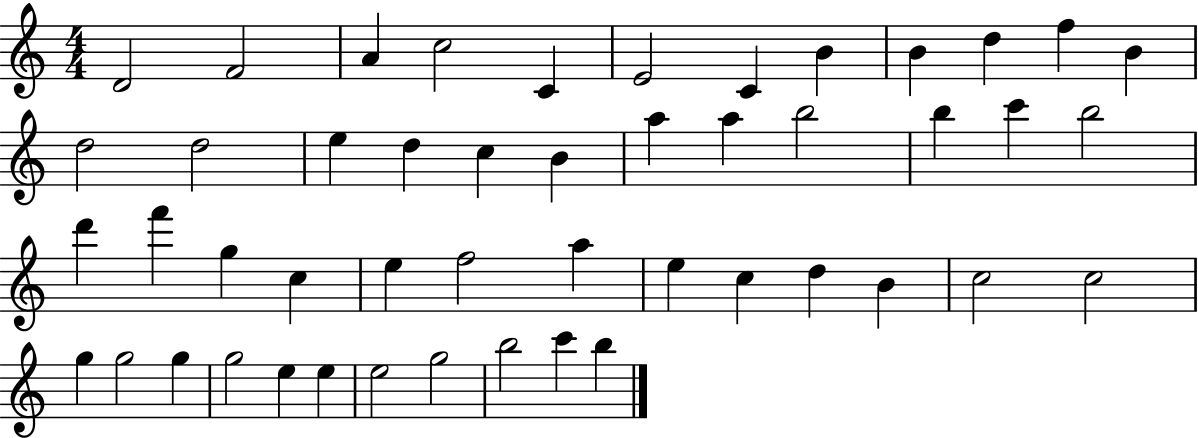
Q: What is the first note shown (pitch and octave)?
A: D4